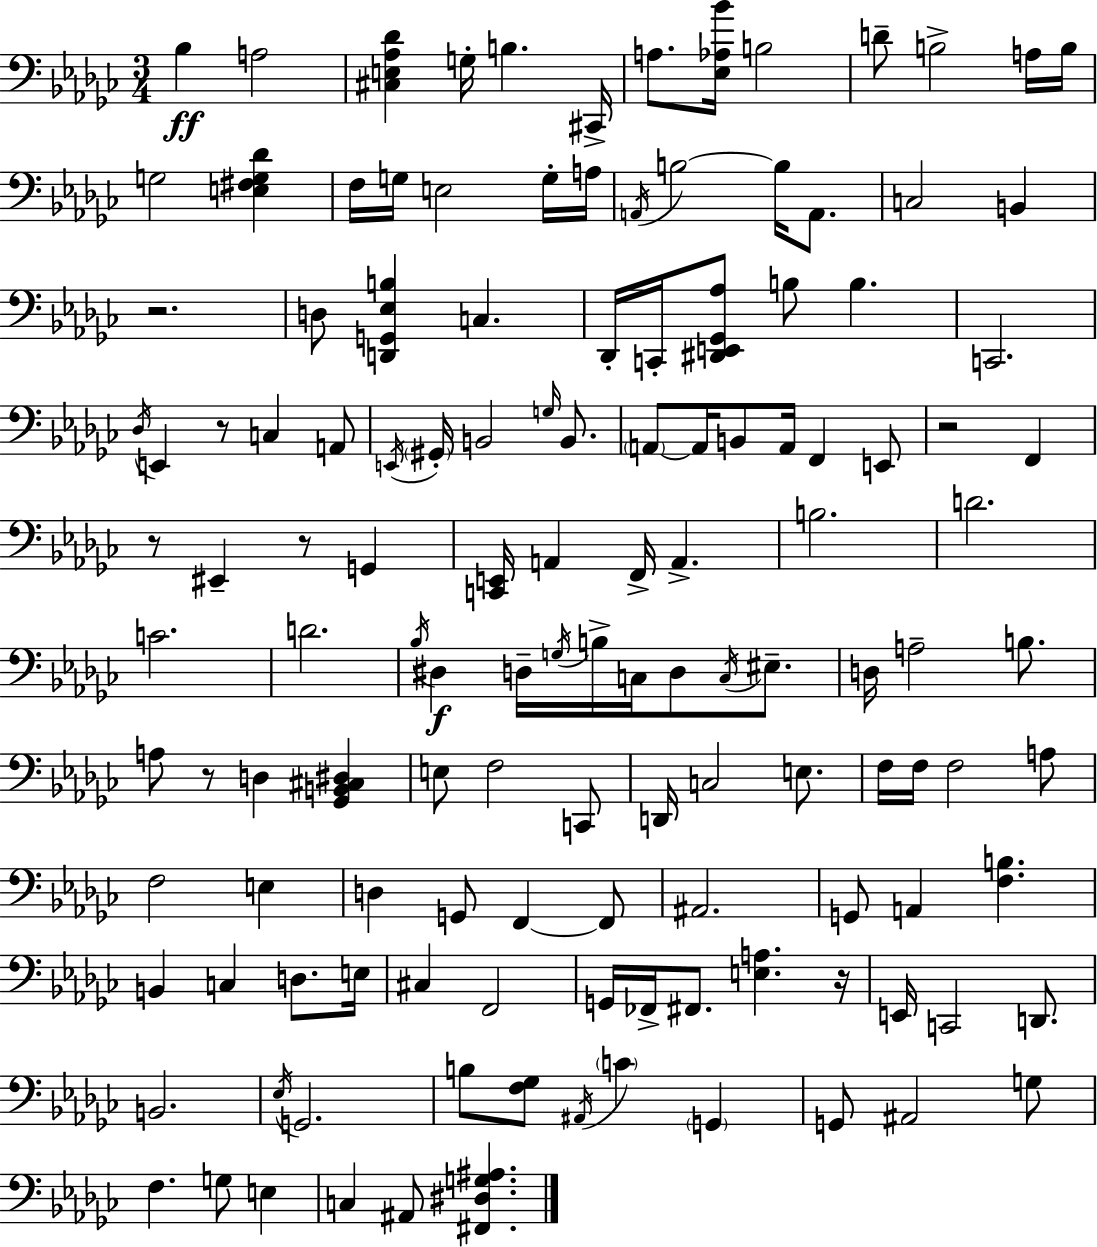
{
  \clef bass
  \numericTimeSignature
  \time 3/4
  \key ees \minor
  bes4\ff a2 | <cis e aes des'>4 g16-. b4. cis,16-> | a8. <ees aes bes'>16 b2 | d'8-- b2-> a16 b16 | \break g2 <e fis g des'>4 | f16 g16 e2 g16-. a16 | \acciaccatura { a,16 } b2~ b16 a,8. | c2 b,4 | \break r2. | d8 <d, g, ees b>4 c4. | des,16-. c,16-. <dis, e, ges, aes>8 b8 b4. | c,2. | \break \acciaccatura { des16 } e,4 r8 c4 a,8 | \acciaccatura { e,16 } \parenthesize gis,16-. b,2 \grace { g16 } b,8. | \parenthesize a,8~ a,16 b,8 a,16 f,4 e,8 | r2 f,4 | \break r8 eis,4-- r8 g,4 | <c, e,>16 a,4 f,16-> a,4.-> | b2. | d'2. | \break c'2. | d'2. | \acciaccatura { bes16 }\f dis4 d16-- \acciaccatura { g16 } b16-> c16 d8 \acciaccatura { c16 } eis8.-- | d16 a2-- b8. | \break a8 r8 d4 <ges, b, cis dis>4 | e8 f2 c,8 | d,16 c2 e8. | f16 f16 f2 a8 | \break f2 e4 | d4 g,8 f,4~ f,8 | ais,2. | g,8 a,4 <f b>4. | \break b,4 c4 d8. e16 | cis4 f,2 | g,16 fes,16-> fis,8. <e a>4. r16 | e,16 c,2 d,8. | \break b,2. | \acciaccatura { ees16 } g,2. | b8 <f ges>8 \acciaccatura { ais,16 } \parenthesize c'4 \parenthesize g,4 | g,8 ais,2 g8 | \break f4. g8 e4 | c4 ais,8 <fis, dis g ais>4. | \bar "|."
}